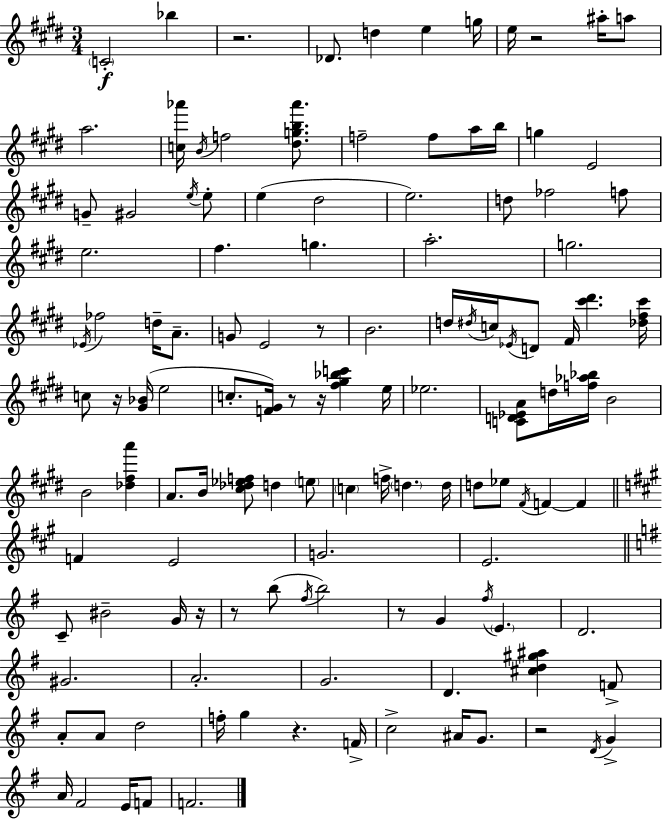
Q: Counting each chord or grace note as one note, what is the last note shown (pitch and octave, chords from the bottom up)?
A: F4